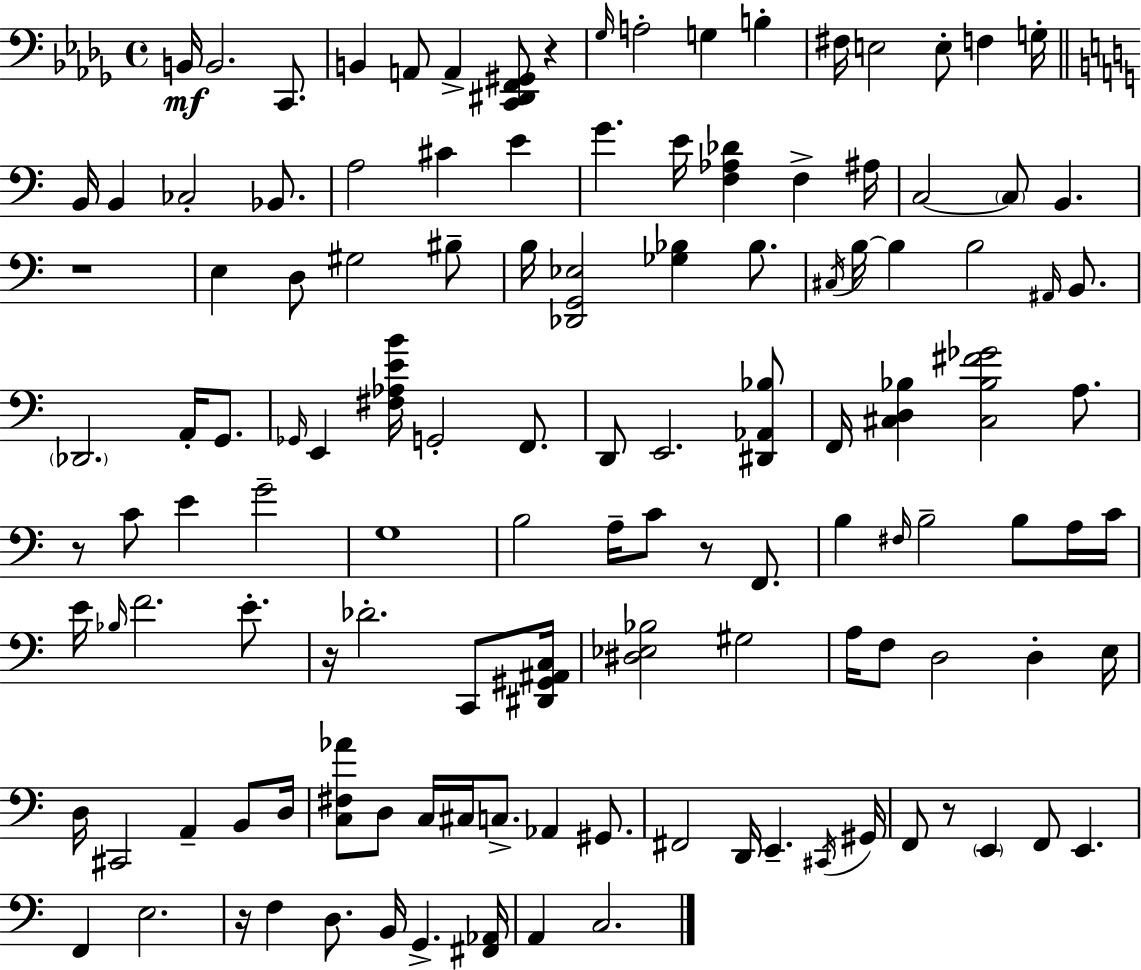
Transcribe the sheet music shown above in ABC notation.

X:1
T:
M:C
L:1/8
K:Bbm clef=bass
!mf!=B,,/2 =B,,6 C,,3/2 | =B,,2 =A,, !accent!=A,,2 [C,,^D,,F,,^G,,] z2 | {G,/2} .=A,4 =G,2 .=B,2 | ^F,/2 =E,4 .=E, =F,2 .=G,/2 ||
K:Am clef=bass
B,,/2 B,,2 ._C,4 _B,,3/2 | A,4 ^C2 E2 | G3 E/2 [F,_A,_D]2 !accent!F,2 ^A,/2 | C,4- C, B,,3 |
z8 | E,2 D, ^G,4 !tenuto!^B, | B,/2 [_D,,G,,_E,]4 [_G,_B,]2 _B,3/2 | {/^C,/2} B,/2- B,2 B,4 {^A,,/2} B,,3/2 |
_D,,6 .A,,/2 G,,3/2 | {_G,,/2} E,,2 [^F,_A,EB]/2 .=G,,4 =F,,3/2 | D,, E,,6 [^D,,_A,,_B,] | F,,/2 [^C,D,_B,]2 [^C,_B,^F_G]4 A,3/2 |
z C E2 !tenuto!G4 | G,8 | B,4 !tenuto!A,/2 C z F,,3/2 | B,2 {^F,/2} !tenuto!B,4 B, A,/2 C/2 |
E/2 {_B,/2} F6 .E3/2 | z/2 ._D6 C,, [^D,,^G,,^A,,C,]/2 | [^D,_E,_B,]4 ^G,4 | A,/2 F, D,4 .D,2 E,/2 |
D,/2 ^C,,4 !tenuto!A,,2 B,, D,/2 | [C,^F,_A] D, C,/2 ^C,/2 !accent!=C,3/2 _A,,2 ^G,,3/2 | ^F,,4 D,,/2 !tenuto!E,,3 {/^C,,/2} ^G,,/2 | F,, z E,,2 F,, E,,3 |
F,,2 E,6 | z/2 F,2 D,3/2 B,,/2 !accent!G,,3 [^F,,_A,,]/2 | A,,2 C,6 |]